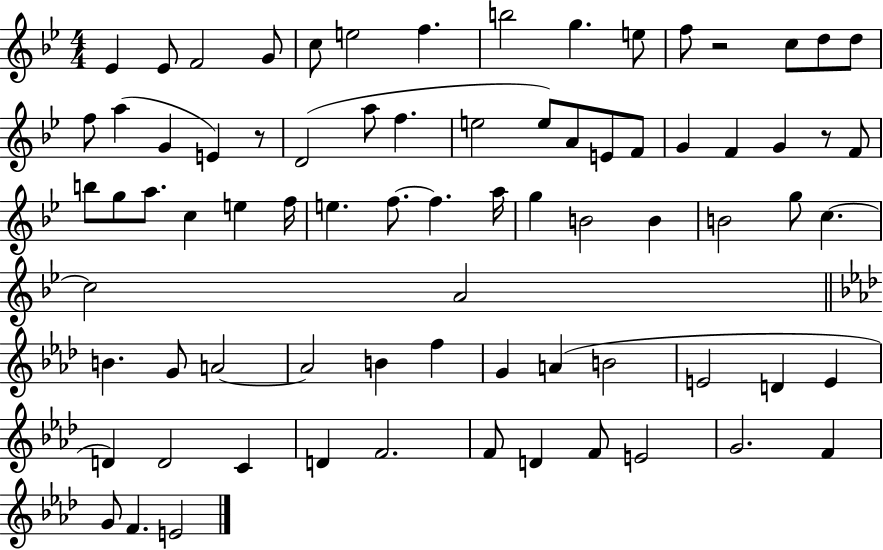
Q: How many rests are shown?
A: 3